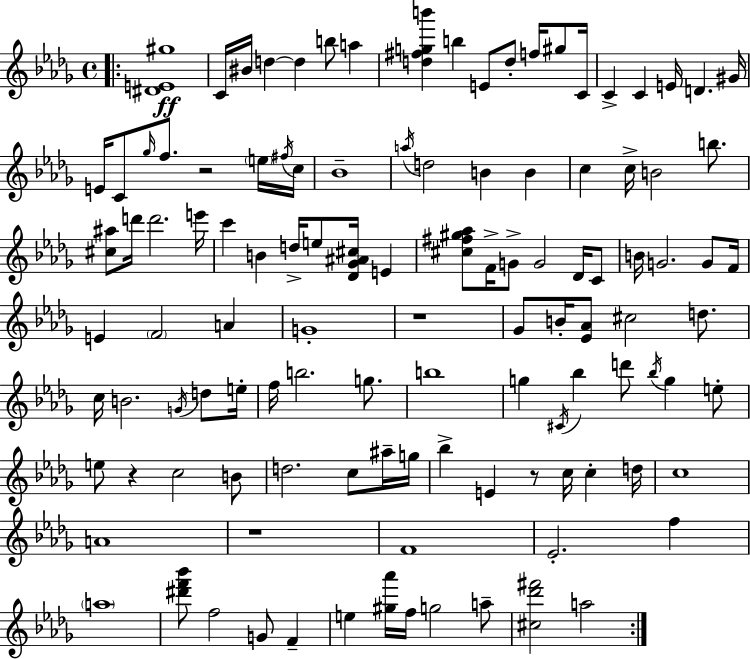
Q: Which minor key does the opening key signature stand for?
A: Bb minor